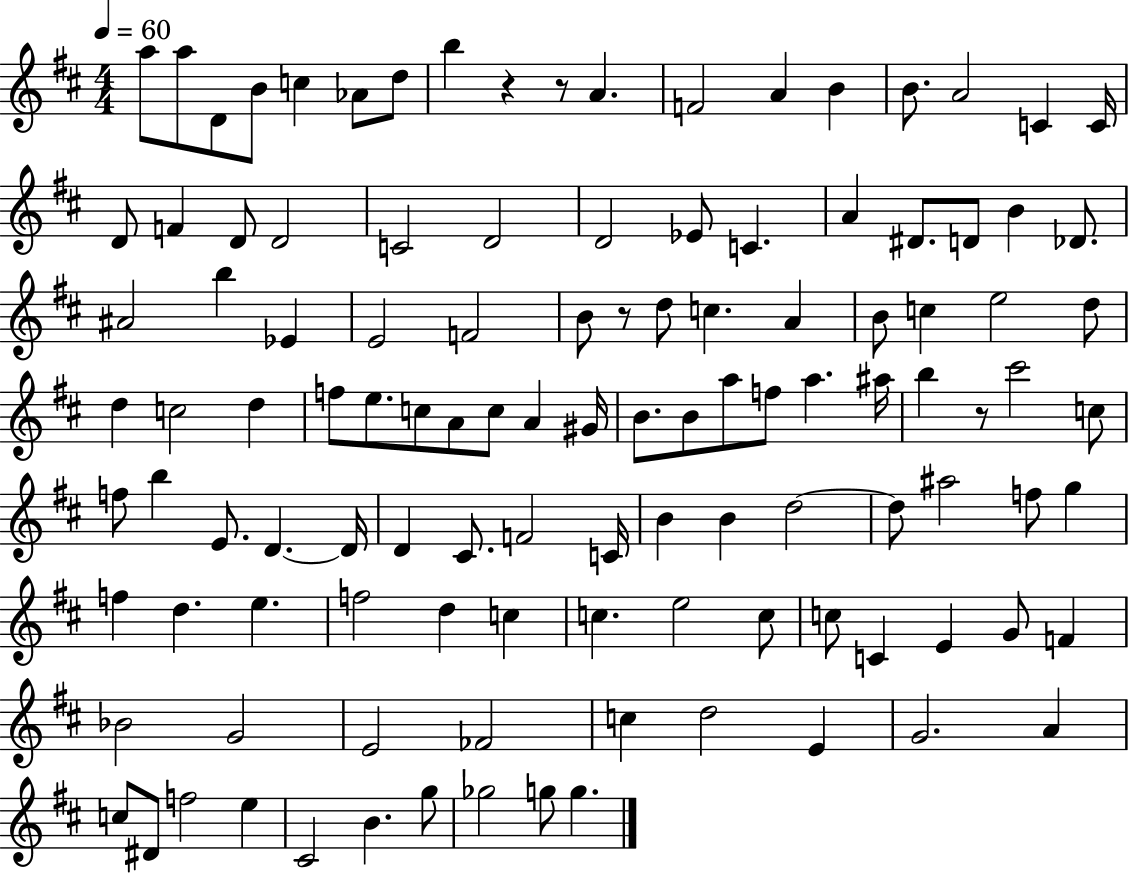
A5/e A5/e D4/e B4/e C5/q Ab4/e D5/e B5/q R/q R/e A4/q. F4/h A4/q B4/q B4/e. A4/h C4/q C4/s D4/e F4/q D4/e D4/h C4/h D4/h D4/h Eb4/e C4/q. A4/q D#4/e. D4/e B4/q Db4/e. A#4/h B5/q Eb4/q E4/h F4/h B4/e R/e D5/e C5/q. A4/q B4/e C5/q E5/h D5/e D5/q C5/h D5/q F5/e E5/e. C5/e A4/e C5/e A4/q G#4/s B4/e. B4/e A5/e F5/e A5/q. A#5/s B5/q R/e C#6/h C5/e F5/e B5/q E4/e. D4/q. D4/s D4/q C#4/e. F4/h C4/s B4/q B4/q D5/h D5/e A#5/h F5/e G5/q F5/q D5/q. E5/q. F5/h D5/q C5/q C5/q. E5/h C5/e C5/e C4/q E4/q G4/e F4/q Bb4/h G4/h E4/h Fb4/h C5/q D5/h E4/q G4/h. A4/q C5/e D#4/e F5/h E5/q C#4/h B4/q. G5/e Gb5/h G5/e G5/q.